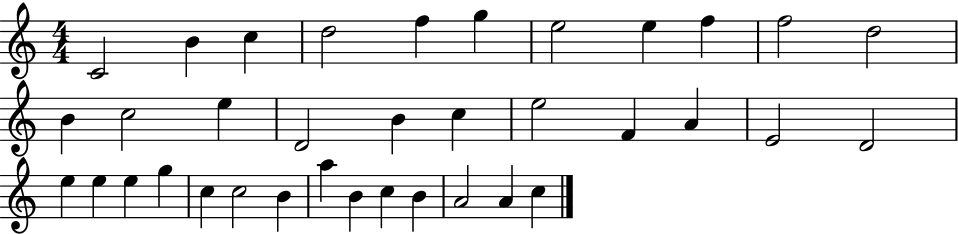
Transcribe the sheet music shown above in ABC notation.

X:1
T:
M:4/4
L:1/8
K:C
C4 B2 c2 | d4 f2 g2 | e4 e2 f2 | f4 d4 |
B2 c4 e2 | D4 B2 c2 | e4 F2 A2 | E4 D4 |
e2 e2 e2 g2 | c2 c4 B2 | a2 B2 c2 B2 | A4 A2 c2 |]